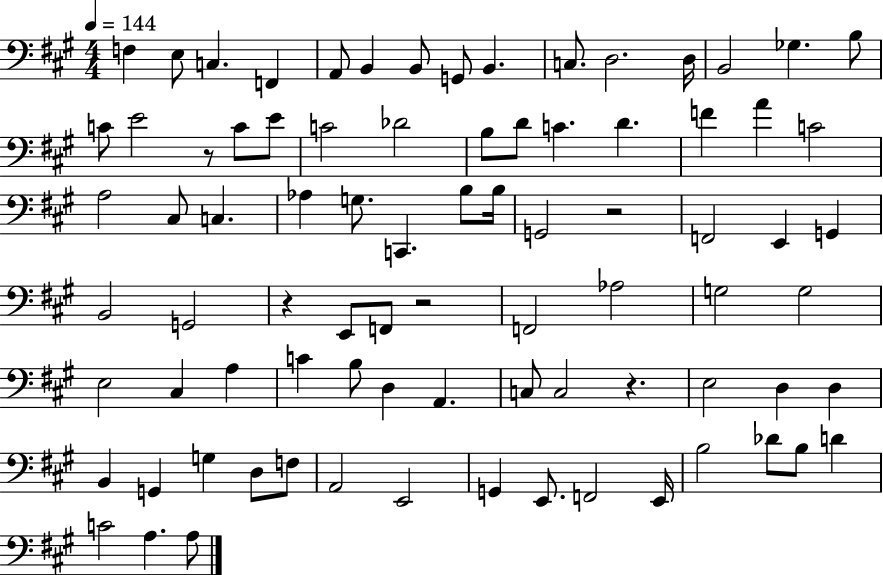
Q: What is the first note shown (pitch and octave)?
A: F3